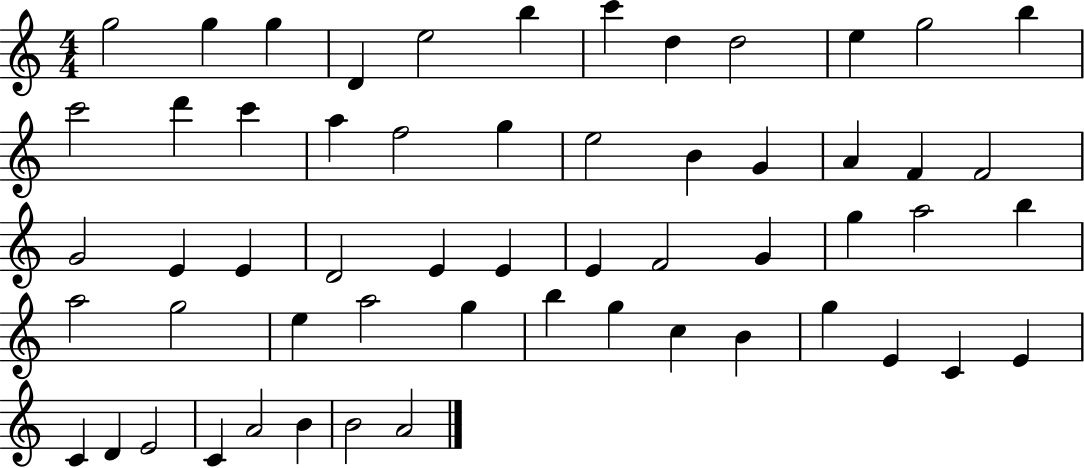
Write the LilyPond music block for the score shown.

{
  \clef treble
  \numericTimeSignature
  \time 4/4
  \key c \major
  g''2 g''4 g''4 | d'4 e''2 b''4 | c'''4 d''4 d''2 | e''4 g''2 b''4 | \break c'''2 d'''4 c'''4 | a''4 f''2 g''4 | e''2 b'4 g'4 | a'4 f'4 f'2 | \break g'2 e'4 e'4 | d'2 e'4 e'4 | e'4 f'2 g'4 | g''4 a''2 b''4 | \break a''2 g''2 | e''4 a''2 g''4 | b''4 g''4 c''4 b'4 | g''4 e'4 c'4 e'4 | \break c'4 d'4 e'2 | c'4 a'2 b'4 | b'2 a'2 | \bar "|."
}